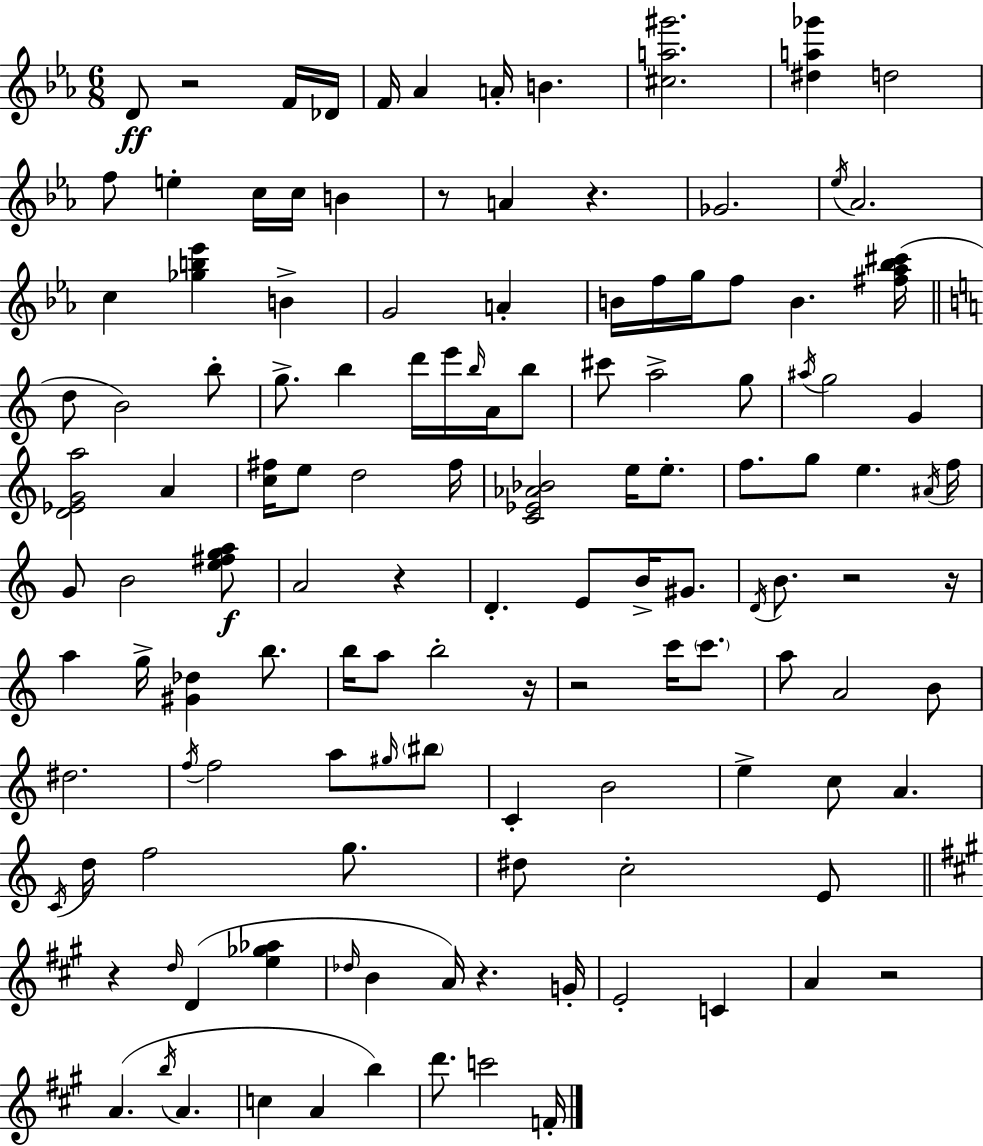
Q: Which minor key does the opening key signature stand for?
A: C minor